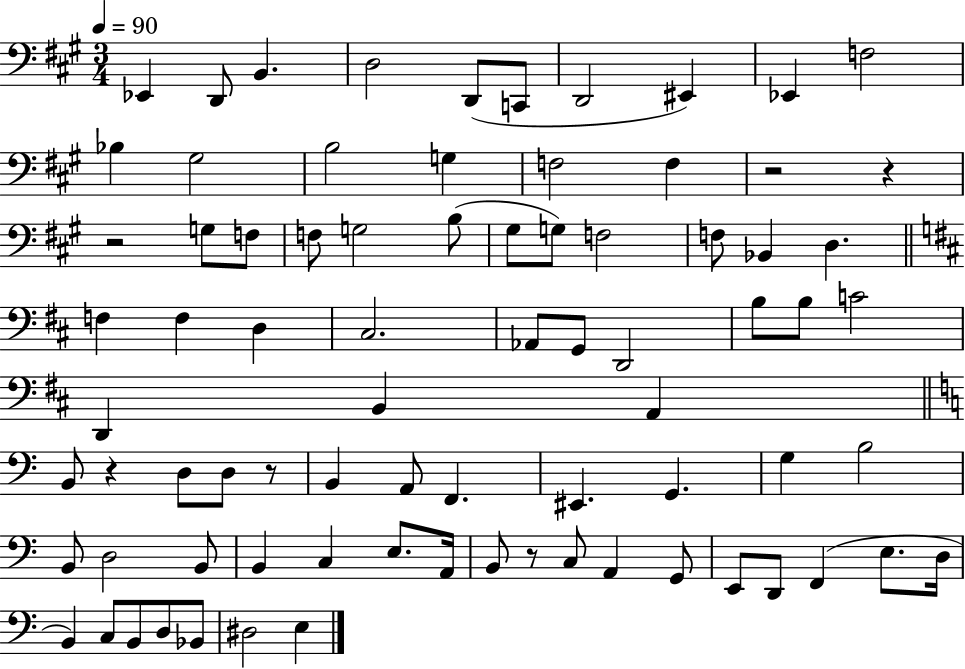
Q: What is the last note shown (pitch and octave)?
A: E3